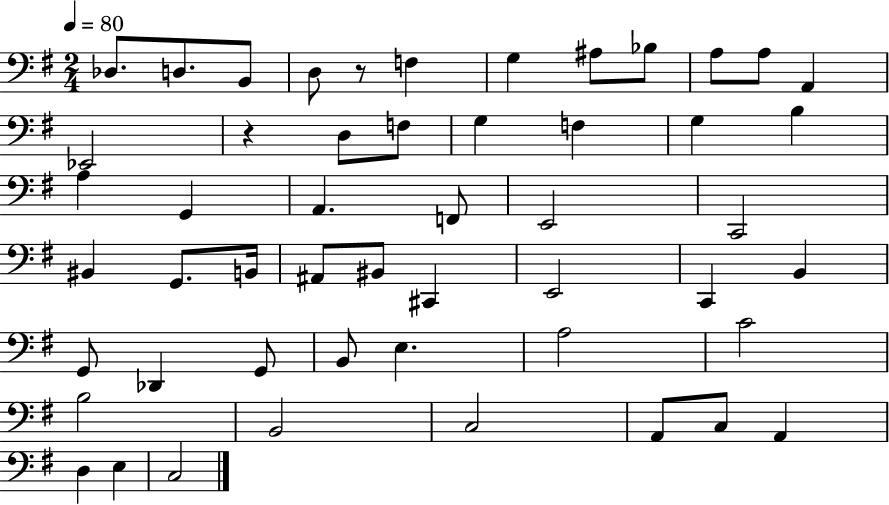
{
  \clef bass
  \numericTimeSignature
  \time 2/4
  \key g \major
  \tempo 4 = 80
  des8. d8. b,8 | d8 r8 f4 | g4 ais8 bes8 | a8 a8 a,4 | \break ees,2 | r4 d8 f8 | g4 f4 | g4 b4 | \break a4 g,4 | a,4. f,8 | e,2 | c,2 | \break bis,4 g,8. b,16 | ais,8 bis,8 cis,4 | e,2 | c,4 b,4 | \break g,8 des,4 g,8 | b,8 e4. | a2 | c'2 | \break b2 | b,2 | c2 | a,8 c8 a,4 | \break d4 e4 | c2 | \bar "|."
}